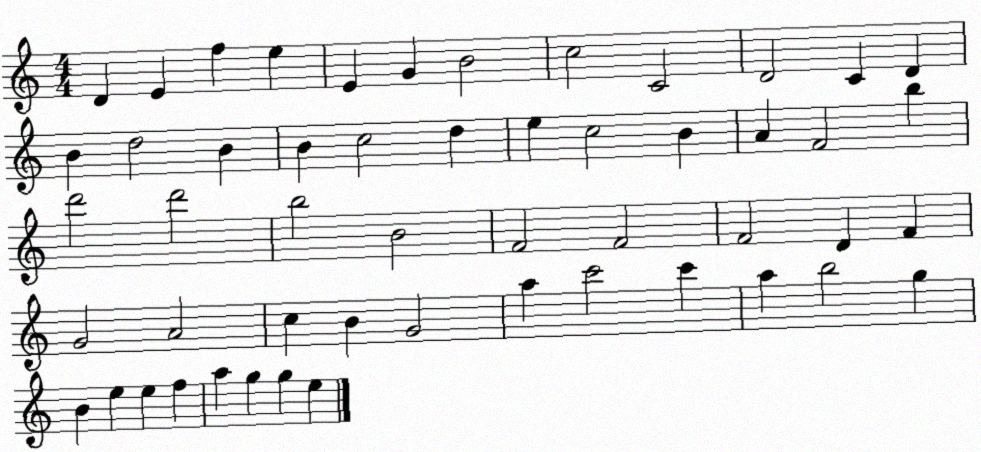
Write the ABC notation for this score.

X:1
T:
M:4/4
L:1/8
K:C
D2 E2 f2 e2 | E2 G2 B4 | c4 C4 | D4 C2 D2 |
B2 d4 B2 | B2 c4 d2 | e2 c4 B2 | A2 F4 b2 |
d'4 d'4 | b4 B4 | F4 F4 | F4 D2 F2 |
G4 A4 | c2 B2 G4 | a2 c'4 c'2 | a2 b4 g2 |
B2 e2 e2 f2 | a2 g2 g2 e2 |]